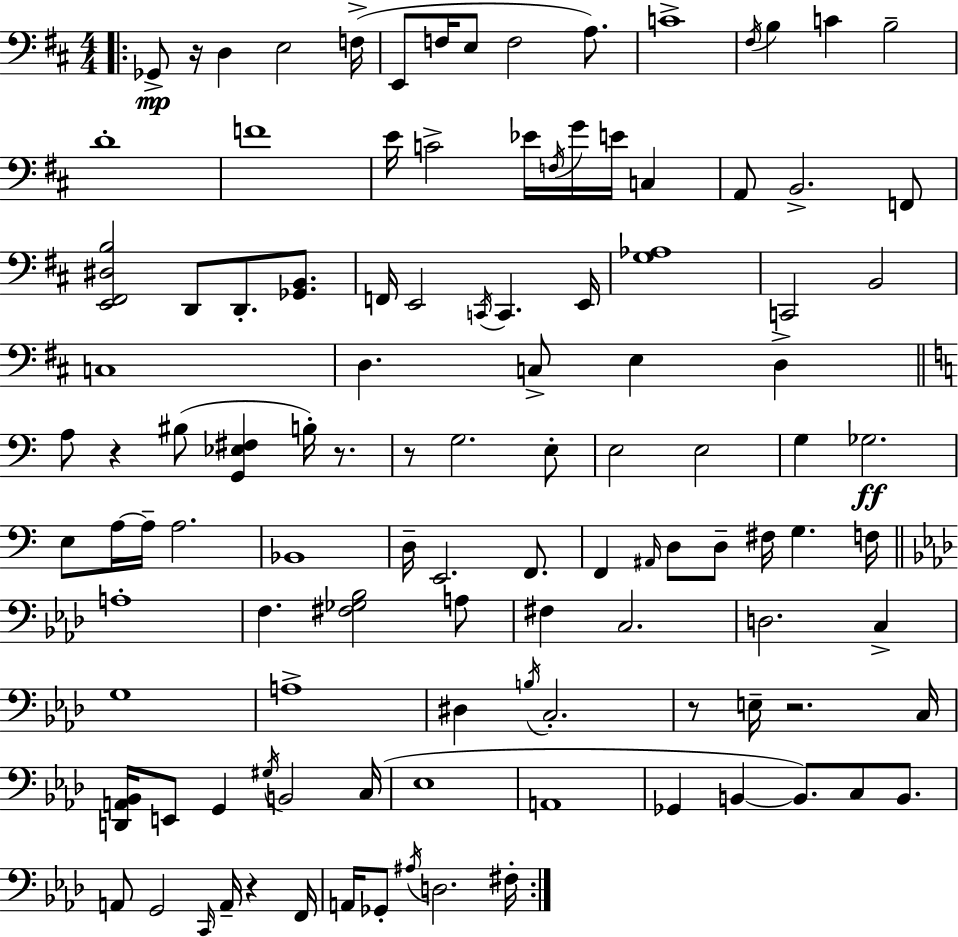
Gb2/e R/s D3/q E3/h F3/s E2/e F3/s E3/e F3/h A3/e. C4/w {F#3/s} B3/q C4/q B3/h D4/w F4/w E4/s C4/h Eb4/s {F3/s} G4/s E4/s C3/q A2/e B2/h. F2/e [E2,F#2,D#3,B3]/h D2/e D2/e. [Gb2,B2]/e. F2/s E2/h {C2/s} C2/q. E2/s [G3,Ab3]/w C2/h B2/h C3/w D3/q. C3/e E3/q D3/q A3/e R/q B#3/e [G2,Eb3,F#3]/q B3/s R/e. R/e G3/h. E3/e E3/h E3/h G3/q Gb3/h. E3/e A3/s A3/s A3/h. Bb2/w D3/s E2/h. F2/e. F2/q {A#2/s} D3/e D3/e F#3/s G3/q. F3/s A3/w F3/q. [F#3,Gb3,Bb3]/h A3/e F#3/q C3/h. D3/h. C3/q G3/w A3/w D#3/q {B3/s} C3/h. R/e E3/s R/h. C3/s [D2,A2,Bb2]/s E2/e G2/q {G#3/s} B2/h C3/s Eb3/w A2/w Gb2/q B2/q B2/e. C3/e B2/e. A2/e G2/h {C2/s} A2/s R/q F2/s A2/s Gb2/e {A#3/s} D3/h. F#3/s